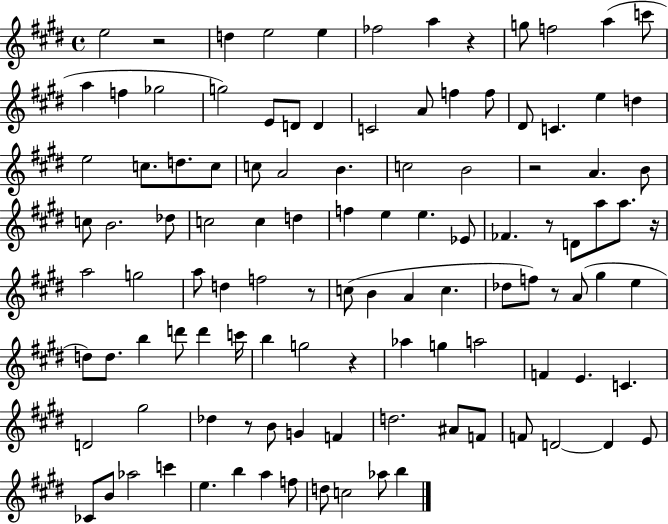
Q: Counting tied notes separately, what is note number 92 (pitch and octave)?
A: Cb4